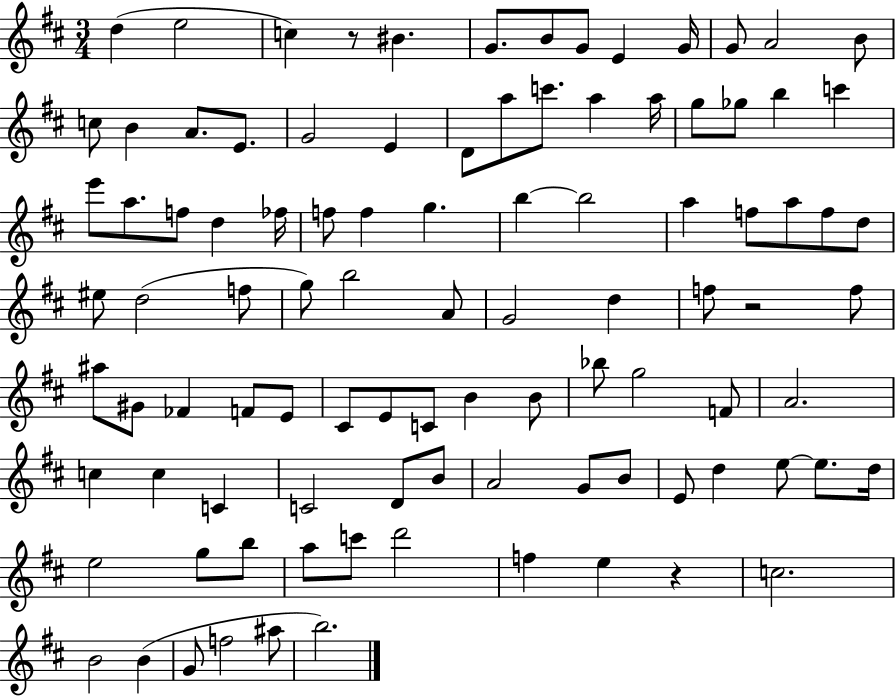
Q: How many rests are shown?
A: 3